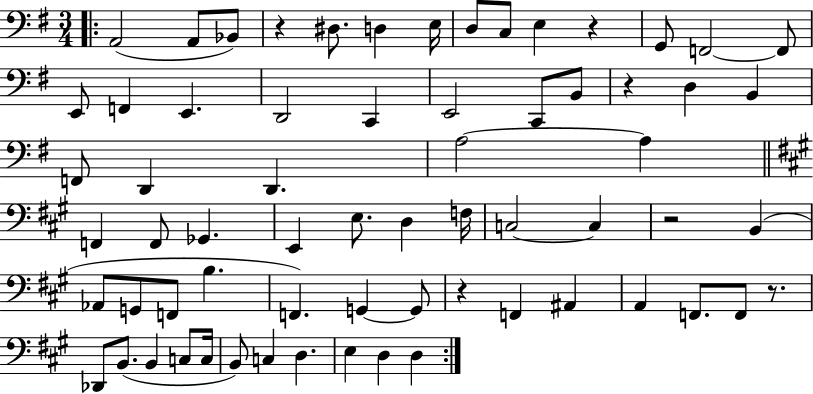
X:1
T:
M:3/4
L:1/8
K:G clef=bass
|: (A,,4 A,, _B,,) | z2 ^D,3/2 =D,2 E,/2 | D, C, E,2 z2 | G,, =F,,4- =F,, |
E,, =F,,2 E,,3 | D,,4 C,,2 | E,,4 C,, B,, | z2 D,2 B,,2 |
=F,, D,,2 D,,3 | A,4- A,2 ||
K:A clef=bass
=F,,2 =F,, _G,,3 | E,,2 E,3/2 D,2 =F,/2 | =C,4- =C,2 | z4 (B,,2 |
_A,, =G,, =F,, B,3 | =F,,3) =G,,2- =G,, | z2 =F,,2 ^A,,2 | A,,2 =F,,3/2 =F,, z3/2 |
_D,, (B,,3/2 B,,2 =C, =C,/2 | B,,) =C,2 D,3 | E,2 D,2 D,2 :|